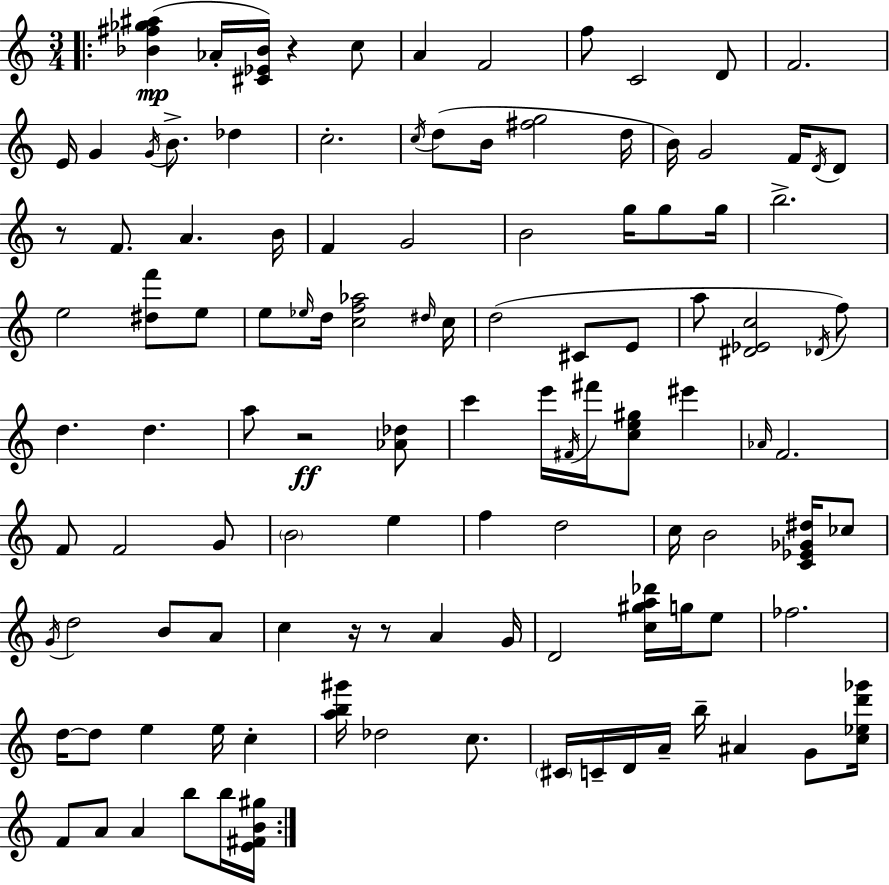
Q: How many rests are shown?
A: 5